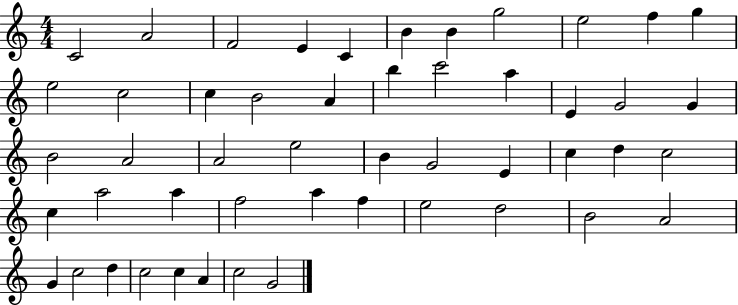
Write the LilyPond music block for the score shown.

{
  \clef treble
  \numericTimeSignature
  \time 4/4
  \key c \major
  c'2 a'2 | f'2 e'4 c'4 | b'4 b'4 g''2 | e''2 f''4 g''4 | \break e''2 c''2 | c''4 b'2 a'4 | b''4 c'''2 a''4 | e'4 g'2 g'4 | \break b'2 a'2 | a'2 e''2 | b'4 g'2 e'4 | c''4 d''4 c''2 | \break c''4 a''2 a''4 | f''2 a''4 f''4 | e''2 d''2 | b'2 a'2 | \break g'4 c''2 d''4 | c''2 c''4 a'4 | c''2 g'2 | \bar "|."
}